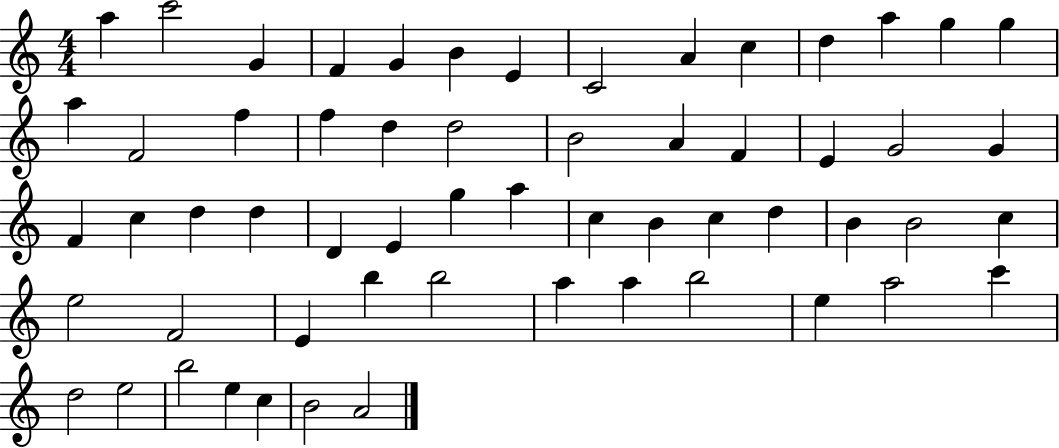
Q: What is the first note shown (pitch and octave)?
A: A5